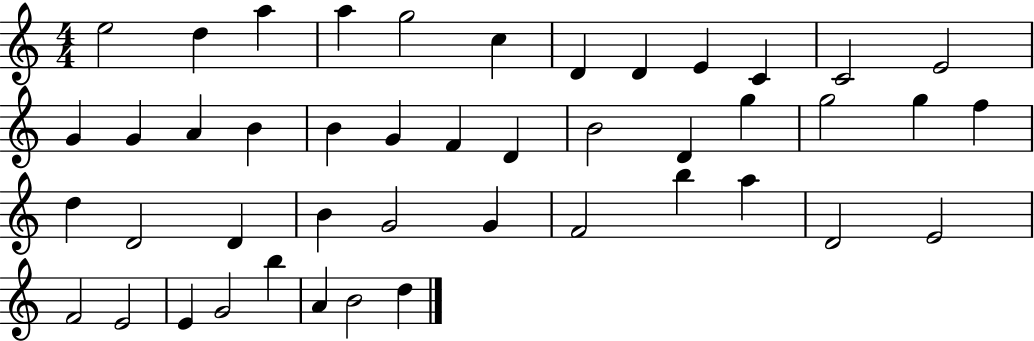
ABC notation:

X:1
T:
M:4/4
L:1/8
K:C
e4 d2 a2 | a2 g4 c2 | D2 D2 E2 C2 | C4 E4 |
G2 G2 A2 B2 | B2 G2 F2 D2 | B4 D2 g2 | g4 g2 f2 |
d2 D4 D2 | B2 G4 G2 | F4 b2 a2 | D4 E4 |
F4 E4 | E2 G4 b2 | A2 B4 d2 |]